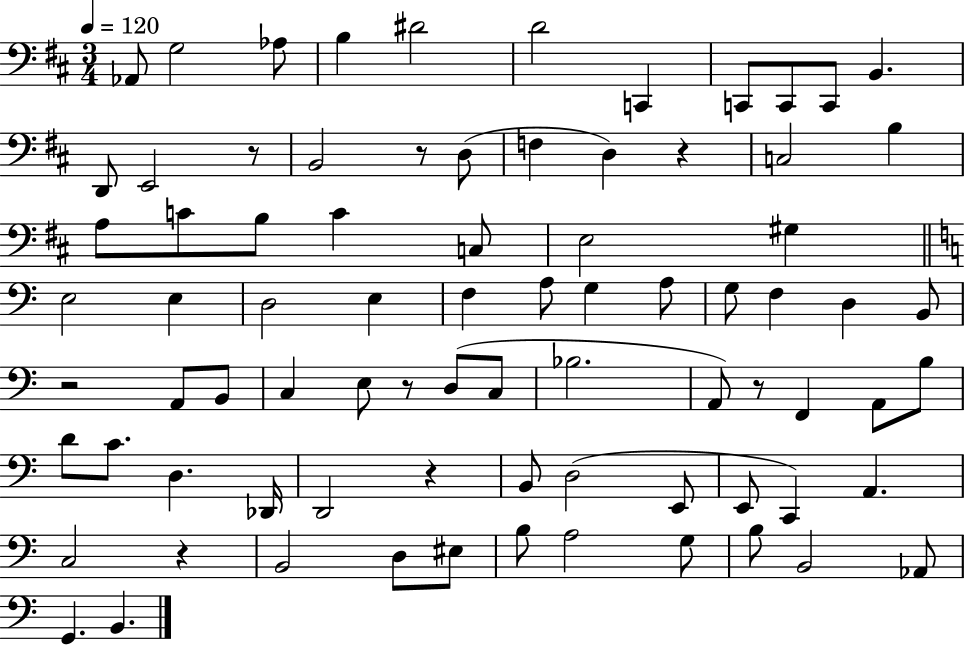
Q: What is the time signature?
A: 3/4